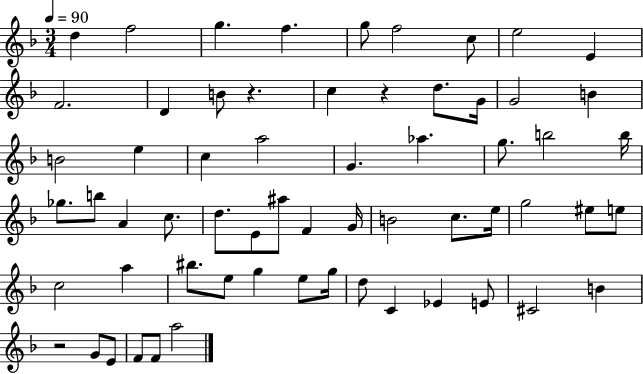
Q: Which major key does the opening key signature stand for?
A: F major